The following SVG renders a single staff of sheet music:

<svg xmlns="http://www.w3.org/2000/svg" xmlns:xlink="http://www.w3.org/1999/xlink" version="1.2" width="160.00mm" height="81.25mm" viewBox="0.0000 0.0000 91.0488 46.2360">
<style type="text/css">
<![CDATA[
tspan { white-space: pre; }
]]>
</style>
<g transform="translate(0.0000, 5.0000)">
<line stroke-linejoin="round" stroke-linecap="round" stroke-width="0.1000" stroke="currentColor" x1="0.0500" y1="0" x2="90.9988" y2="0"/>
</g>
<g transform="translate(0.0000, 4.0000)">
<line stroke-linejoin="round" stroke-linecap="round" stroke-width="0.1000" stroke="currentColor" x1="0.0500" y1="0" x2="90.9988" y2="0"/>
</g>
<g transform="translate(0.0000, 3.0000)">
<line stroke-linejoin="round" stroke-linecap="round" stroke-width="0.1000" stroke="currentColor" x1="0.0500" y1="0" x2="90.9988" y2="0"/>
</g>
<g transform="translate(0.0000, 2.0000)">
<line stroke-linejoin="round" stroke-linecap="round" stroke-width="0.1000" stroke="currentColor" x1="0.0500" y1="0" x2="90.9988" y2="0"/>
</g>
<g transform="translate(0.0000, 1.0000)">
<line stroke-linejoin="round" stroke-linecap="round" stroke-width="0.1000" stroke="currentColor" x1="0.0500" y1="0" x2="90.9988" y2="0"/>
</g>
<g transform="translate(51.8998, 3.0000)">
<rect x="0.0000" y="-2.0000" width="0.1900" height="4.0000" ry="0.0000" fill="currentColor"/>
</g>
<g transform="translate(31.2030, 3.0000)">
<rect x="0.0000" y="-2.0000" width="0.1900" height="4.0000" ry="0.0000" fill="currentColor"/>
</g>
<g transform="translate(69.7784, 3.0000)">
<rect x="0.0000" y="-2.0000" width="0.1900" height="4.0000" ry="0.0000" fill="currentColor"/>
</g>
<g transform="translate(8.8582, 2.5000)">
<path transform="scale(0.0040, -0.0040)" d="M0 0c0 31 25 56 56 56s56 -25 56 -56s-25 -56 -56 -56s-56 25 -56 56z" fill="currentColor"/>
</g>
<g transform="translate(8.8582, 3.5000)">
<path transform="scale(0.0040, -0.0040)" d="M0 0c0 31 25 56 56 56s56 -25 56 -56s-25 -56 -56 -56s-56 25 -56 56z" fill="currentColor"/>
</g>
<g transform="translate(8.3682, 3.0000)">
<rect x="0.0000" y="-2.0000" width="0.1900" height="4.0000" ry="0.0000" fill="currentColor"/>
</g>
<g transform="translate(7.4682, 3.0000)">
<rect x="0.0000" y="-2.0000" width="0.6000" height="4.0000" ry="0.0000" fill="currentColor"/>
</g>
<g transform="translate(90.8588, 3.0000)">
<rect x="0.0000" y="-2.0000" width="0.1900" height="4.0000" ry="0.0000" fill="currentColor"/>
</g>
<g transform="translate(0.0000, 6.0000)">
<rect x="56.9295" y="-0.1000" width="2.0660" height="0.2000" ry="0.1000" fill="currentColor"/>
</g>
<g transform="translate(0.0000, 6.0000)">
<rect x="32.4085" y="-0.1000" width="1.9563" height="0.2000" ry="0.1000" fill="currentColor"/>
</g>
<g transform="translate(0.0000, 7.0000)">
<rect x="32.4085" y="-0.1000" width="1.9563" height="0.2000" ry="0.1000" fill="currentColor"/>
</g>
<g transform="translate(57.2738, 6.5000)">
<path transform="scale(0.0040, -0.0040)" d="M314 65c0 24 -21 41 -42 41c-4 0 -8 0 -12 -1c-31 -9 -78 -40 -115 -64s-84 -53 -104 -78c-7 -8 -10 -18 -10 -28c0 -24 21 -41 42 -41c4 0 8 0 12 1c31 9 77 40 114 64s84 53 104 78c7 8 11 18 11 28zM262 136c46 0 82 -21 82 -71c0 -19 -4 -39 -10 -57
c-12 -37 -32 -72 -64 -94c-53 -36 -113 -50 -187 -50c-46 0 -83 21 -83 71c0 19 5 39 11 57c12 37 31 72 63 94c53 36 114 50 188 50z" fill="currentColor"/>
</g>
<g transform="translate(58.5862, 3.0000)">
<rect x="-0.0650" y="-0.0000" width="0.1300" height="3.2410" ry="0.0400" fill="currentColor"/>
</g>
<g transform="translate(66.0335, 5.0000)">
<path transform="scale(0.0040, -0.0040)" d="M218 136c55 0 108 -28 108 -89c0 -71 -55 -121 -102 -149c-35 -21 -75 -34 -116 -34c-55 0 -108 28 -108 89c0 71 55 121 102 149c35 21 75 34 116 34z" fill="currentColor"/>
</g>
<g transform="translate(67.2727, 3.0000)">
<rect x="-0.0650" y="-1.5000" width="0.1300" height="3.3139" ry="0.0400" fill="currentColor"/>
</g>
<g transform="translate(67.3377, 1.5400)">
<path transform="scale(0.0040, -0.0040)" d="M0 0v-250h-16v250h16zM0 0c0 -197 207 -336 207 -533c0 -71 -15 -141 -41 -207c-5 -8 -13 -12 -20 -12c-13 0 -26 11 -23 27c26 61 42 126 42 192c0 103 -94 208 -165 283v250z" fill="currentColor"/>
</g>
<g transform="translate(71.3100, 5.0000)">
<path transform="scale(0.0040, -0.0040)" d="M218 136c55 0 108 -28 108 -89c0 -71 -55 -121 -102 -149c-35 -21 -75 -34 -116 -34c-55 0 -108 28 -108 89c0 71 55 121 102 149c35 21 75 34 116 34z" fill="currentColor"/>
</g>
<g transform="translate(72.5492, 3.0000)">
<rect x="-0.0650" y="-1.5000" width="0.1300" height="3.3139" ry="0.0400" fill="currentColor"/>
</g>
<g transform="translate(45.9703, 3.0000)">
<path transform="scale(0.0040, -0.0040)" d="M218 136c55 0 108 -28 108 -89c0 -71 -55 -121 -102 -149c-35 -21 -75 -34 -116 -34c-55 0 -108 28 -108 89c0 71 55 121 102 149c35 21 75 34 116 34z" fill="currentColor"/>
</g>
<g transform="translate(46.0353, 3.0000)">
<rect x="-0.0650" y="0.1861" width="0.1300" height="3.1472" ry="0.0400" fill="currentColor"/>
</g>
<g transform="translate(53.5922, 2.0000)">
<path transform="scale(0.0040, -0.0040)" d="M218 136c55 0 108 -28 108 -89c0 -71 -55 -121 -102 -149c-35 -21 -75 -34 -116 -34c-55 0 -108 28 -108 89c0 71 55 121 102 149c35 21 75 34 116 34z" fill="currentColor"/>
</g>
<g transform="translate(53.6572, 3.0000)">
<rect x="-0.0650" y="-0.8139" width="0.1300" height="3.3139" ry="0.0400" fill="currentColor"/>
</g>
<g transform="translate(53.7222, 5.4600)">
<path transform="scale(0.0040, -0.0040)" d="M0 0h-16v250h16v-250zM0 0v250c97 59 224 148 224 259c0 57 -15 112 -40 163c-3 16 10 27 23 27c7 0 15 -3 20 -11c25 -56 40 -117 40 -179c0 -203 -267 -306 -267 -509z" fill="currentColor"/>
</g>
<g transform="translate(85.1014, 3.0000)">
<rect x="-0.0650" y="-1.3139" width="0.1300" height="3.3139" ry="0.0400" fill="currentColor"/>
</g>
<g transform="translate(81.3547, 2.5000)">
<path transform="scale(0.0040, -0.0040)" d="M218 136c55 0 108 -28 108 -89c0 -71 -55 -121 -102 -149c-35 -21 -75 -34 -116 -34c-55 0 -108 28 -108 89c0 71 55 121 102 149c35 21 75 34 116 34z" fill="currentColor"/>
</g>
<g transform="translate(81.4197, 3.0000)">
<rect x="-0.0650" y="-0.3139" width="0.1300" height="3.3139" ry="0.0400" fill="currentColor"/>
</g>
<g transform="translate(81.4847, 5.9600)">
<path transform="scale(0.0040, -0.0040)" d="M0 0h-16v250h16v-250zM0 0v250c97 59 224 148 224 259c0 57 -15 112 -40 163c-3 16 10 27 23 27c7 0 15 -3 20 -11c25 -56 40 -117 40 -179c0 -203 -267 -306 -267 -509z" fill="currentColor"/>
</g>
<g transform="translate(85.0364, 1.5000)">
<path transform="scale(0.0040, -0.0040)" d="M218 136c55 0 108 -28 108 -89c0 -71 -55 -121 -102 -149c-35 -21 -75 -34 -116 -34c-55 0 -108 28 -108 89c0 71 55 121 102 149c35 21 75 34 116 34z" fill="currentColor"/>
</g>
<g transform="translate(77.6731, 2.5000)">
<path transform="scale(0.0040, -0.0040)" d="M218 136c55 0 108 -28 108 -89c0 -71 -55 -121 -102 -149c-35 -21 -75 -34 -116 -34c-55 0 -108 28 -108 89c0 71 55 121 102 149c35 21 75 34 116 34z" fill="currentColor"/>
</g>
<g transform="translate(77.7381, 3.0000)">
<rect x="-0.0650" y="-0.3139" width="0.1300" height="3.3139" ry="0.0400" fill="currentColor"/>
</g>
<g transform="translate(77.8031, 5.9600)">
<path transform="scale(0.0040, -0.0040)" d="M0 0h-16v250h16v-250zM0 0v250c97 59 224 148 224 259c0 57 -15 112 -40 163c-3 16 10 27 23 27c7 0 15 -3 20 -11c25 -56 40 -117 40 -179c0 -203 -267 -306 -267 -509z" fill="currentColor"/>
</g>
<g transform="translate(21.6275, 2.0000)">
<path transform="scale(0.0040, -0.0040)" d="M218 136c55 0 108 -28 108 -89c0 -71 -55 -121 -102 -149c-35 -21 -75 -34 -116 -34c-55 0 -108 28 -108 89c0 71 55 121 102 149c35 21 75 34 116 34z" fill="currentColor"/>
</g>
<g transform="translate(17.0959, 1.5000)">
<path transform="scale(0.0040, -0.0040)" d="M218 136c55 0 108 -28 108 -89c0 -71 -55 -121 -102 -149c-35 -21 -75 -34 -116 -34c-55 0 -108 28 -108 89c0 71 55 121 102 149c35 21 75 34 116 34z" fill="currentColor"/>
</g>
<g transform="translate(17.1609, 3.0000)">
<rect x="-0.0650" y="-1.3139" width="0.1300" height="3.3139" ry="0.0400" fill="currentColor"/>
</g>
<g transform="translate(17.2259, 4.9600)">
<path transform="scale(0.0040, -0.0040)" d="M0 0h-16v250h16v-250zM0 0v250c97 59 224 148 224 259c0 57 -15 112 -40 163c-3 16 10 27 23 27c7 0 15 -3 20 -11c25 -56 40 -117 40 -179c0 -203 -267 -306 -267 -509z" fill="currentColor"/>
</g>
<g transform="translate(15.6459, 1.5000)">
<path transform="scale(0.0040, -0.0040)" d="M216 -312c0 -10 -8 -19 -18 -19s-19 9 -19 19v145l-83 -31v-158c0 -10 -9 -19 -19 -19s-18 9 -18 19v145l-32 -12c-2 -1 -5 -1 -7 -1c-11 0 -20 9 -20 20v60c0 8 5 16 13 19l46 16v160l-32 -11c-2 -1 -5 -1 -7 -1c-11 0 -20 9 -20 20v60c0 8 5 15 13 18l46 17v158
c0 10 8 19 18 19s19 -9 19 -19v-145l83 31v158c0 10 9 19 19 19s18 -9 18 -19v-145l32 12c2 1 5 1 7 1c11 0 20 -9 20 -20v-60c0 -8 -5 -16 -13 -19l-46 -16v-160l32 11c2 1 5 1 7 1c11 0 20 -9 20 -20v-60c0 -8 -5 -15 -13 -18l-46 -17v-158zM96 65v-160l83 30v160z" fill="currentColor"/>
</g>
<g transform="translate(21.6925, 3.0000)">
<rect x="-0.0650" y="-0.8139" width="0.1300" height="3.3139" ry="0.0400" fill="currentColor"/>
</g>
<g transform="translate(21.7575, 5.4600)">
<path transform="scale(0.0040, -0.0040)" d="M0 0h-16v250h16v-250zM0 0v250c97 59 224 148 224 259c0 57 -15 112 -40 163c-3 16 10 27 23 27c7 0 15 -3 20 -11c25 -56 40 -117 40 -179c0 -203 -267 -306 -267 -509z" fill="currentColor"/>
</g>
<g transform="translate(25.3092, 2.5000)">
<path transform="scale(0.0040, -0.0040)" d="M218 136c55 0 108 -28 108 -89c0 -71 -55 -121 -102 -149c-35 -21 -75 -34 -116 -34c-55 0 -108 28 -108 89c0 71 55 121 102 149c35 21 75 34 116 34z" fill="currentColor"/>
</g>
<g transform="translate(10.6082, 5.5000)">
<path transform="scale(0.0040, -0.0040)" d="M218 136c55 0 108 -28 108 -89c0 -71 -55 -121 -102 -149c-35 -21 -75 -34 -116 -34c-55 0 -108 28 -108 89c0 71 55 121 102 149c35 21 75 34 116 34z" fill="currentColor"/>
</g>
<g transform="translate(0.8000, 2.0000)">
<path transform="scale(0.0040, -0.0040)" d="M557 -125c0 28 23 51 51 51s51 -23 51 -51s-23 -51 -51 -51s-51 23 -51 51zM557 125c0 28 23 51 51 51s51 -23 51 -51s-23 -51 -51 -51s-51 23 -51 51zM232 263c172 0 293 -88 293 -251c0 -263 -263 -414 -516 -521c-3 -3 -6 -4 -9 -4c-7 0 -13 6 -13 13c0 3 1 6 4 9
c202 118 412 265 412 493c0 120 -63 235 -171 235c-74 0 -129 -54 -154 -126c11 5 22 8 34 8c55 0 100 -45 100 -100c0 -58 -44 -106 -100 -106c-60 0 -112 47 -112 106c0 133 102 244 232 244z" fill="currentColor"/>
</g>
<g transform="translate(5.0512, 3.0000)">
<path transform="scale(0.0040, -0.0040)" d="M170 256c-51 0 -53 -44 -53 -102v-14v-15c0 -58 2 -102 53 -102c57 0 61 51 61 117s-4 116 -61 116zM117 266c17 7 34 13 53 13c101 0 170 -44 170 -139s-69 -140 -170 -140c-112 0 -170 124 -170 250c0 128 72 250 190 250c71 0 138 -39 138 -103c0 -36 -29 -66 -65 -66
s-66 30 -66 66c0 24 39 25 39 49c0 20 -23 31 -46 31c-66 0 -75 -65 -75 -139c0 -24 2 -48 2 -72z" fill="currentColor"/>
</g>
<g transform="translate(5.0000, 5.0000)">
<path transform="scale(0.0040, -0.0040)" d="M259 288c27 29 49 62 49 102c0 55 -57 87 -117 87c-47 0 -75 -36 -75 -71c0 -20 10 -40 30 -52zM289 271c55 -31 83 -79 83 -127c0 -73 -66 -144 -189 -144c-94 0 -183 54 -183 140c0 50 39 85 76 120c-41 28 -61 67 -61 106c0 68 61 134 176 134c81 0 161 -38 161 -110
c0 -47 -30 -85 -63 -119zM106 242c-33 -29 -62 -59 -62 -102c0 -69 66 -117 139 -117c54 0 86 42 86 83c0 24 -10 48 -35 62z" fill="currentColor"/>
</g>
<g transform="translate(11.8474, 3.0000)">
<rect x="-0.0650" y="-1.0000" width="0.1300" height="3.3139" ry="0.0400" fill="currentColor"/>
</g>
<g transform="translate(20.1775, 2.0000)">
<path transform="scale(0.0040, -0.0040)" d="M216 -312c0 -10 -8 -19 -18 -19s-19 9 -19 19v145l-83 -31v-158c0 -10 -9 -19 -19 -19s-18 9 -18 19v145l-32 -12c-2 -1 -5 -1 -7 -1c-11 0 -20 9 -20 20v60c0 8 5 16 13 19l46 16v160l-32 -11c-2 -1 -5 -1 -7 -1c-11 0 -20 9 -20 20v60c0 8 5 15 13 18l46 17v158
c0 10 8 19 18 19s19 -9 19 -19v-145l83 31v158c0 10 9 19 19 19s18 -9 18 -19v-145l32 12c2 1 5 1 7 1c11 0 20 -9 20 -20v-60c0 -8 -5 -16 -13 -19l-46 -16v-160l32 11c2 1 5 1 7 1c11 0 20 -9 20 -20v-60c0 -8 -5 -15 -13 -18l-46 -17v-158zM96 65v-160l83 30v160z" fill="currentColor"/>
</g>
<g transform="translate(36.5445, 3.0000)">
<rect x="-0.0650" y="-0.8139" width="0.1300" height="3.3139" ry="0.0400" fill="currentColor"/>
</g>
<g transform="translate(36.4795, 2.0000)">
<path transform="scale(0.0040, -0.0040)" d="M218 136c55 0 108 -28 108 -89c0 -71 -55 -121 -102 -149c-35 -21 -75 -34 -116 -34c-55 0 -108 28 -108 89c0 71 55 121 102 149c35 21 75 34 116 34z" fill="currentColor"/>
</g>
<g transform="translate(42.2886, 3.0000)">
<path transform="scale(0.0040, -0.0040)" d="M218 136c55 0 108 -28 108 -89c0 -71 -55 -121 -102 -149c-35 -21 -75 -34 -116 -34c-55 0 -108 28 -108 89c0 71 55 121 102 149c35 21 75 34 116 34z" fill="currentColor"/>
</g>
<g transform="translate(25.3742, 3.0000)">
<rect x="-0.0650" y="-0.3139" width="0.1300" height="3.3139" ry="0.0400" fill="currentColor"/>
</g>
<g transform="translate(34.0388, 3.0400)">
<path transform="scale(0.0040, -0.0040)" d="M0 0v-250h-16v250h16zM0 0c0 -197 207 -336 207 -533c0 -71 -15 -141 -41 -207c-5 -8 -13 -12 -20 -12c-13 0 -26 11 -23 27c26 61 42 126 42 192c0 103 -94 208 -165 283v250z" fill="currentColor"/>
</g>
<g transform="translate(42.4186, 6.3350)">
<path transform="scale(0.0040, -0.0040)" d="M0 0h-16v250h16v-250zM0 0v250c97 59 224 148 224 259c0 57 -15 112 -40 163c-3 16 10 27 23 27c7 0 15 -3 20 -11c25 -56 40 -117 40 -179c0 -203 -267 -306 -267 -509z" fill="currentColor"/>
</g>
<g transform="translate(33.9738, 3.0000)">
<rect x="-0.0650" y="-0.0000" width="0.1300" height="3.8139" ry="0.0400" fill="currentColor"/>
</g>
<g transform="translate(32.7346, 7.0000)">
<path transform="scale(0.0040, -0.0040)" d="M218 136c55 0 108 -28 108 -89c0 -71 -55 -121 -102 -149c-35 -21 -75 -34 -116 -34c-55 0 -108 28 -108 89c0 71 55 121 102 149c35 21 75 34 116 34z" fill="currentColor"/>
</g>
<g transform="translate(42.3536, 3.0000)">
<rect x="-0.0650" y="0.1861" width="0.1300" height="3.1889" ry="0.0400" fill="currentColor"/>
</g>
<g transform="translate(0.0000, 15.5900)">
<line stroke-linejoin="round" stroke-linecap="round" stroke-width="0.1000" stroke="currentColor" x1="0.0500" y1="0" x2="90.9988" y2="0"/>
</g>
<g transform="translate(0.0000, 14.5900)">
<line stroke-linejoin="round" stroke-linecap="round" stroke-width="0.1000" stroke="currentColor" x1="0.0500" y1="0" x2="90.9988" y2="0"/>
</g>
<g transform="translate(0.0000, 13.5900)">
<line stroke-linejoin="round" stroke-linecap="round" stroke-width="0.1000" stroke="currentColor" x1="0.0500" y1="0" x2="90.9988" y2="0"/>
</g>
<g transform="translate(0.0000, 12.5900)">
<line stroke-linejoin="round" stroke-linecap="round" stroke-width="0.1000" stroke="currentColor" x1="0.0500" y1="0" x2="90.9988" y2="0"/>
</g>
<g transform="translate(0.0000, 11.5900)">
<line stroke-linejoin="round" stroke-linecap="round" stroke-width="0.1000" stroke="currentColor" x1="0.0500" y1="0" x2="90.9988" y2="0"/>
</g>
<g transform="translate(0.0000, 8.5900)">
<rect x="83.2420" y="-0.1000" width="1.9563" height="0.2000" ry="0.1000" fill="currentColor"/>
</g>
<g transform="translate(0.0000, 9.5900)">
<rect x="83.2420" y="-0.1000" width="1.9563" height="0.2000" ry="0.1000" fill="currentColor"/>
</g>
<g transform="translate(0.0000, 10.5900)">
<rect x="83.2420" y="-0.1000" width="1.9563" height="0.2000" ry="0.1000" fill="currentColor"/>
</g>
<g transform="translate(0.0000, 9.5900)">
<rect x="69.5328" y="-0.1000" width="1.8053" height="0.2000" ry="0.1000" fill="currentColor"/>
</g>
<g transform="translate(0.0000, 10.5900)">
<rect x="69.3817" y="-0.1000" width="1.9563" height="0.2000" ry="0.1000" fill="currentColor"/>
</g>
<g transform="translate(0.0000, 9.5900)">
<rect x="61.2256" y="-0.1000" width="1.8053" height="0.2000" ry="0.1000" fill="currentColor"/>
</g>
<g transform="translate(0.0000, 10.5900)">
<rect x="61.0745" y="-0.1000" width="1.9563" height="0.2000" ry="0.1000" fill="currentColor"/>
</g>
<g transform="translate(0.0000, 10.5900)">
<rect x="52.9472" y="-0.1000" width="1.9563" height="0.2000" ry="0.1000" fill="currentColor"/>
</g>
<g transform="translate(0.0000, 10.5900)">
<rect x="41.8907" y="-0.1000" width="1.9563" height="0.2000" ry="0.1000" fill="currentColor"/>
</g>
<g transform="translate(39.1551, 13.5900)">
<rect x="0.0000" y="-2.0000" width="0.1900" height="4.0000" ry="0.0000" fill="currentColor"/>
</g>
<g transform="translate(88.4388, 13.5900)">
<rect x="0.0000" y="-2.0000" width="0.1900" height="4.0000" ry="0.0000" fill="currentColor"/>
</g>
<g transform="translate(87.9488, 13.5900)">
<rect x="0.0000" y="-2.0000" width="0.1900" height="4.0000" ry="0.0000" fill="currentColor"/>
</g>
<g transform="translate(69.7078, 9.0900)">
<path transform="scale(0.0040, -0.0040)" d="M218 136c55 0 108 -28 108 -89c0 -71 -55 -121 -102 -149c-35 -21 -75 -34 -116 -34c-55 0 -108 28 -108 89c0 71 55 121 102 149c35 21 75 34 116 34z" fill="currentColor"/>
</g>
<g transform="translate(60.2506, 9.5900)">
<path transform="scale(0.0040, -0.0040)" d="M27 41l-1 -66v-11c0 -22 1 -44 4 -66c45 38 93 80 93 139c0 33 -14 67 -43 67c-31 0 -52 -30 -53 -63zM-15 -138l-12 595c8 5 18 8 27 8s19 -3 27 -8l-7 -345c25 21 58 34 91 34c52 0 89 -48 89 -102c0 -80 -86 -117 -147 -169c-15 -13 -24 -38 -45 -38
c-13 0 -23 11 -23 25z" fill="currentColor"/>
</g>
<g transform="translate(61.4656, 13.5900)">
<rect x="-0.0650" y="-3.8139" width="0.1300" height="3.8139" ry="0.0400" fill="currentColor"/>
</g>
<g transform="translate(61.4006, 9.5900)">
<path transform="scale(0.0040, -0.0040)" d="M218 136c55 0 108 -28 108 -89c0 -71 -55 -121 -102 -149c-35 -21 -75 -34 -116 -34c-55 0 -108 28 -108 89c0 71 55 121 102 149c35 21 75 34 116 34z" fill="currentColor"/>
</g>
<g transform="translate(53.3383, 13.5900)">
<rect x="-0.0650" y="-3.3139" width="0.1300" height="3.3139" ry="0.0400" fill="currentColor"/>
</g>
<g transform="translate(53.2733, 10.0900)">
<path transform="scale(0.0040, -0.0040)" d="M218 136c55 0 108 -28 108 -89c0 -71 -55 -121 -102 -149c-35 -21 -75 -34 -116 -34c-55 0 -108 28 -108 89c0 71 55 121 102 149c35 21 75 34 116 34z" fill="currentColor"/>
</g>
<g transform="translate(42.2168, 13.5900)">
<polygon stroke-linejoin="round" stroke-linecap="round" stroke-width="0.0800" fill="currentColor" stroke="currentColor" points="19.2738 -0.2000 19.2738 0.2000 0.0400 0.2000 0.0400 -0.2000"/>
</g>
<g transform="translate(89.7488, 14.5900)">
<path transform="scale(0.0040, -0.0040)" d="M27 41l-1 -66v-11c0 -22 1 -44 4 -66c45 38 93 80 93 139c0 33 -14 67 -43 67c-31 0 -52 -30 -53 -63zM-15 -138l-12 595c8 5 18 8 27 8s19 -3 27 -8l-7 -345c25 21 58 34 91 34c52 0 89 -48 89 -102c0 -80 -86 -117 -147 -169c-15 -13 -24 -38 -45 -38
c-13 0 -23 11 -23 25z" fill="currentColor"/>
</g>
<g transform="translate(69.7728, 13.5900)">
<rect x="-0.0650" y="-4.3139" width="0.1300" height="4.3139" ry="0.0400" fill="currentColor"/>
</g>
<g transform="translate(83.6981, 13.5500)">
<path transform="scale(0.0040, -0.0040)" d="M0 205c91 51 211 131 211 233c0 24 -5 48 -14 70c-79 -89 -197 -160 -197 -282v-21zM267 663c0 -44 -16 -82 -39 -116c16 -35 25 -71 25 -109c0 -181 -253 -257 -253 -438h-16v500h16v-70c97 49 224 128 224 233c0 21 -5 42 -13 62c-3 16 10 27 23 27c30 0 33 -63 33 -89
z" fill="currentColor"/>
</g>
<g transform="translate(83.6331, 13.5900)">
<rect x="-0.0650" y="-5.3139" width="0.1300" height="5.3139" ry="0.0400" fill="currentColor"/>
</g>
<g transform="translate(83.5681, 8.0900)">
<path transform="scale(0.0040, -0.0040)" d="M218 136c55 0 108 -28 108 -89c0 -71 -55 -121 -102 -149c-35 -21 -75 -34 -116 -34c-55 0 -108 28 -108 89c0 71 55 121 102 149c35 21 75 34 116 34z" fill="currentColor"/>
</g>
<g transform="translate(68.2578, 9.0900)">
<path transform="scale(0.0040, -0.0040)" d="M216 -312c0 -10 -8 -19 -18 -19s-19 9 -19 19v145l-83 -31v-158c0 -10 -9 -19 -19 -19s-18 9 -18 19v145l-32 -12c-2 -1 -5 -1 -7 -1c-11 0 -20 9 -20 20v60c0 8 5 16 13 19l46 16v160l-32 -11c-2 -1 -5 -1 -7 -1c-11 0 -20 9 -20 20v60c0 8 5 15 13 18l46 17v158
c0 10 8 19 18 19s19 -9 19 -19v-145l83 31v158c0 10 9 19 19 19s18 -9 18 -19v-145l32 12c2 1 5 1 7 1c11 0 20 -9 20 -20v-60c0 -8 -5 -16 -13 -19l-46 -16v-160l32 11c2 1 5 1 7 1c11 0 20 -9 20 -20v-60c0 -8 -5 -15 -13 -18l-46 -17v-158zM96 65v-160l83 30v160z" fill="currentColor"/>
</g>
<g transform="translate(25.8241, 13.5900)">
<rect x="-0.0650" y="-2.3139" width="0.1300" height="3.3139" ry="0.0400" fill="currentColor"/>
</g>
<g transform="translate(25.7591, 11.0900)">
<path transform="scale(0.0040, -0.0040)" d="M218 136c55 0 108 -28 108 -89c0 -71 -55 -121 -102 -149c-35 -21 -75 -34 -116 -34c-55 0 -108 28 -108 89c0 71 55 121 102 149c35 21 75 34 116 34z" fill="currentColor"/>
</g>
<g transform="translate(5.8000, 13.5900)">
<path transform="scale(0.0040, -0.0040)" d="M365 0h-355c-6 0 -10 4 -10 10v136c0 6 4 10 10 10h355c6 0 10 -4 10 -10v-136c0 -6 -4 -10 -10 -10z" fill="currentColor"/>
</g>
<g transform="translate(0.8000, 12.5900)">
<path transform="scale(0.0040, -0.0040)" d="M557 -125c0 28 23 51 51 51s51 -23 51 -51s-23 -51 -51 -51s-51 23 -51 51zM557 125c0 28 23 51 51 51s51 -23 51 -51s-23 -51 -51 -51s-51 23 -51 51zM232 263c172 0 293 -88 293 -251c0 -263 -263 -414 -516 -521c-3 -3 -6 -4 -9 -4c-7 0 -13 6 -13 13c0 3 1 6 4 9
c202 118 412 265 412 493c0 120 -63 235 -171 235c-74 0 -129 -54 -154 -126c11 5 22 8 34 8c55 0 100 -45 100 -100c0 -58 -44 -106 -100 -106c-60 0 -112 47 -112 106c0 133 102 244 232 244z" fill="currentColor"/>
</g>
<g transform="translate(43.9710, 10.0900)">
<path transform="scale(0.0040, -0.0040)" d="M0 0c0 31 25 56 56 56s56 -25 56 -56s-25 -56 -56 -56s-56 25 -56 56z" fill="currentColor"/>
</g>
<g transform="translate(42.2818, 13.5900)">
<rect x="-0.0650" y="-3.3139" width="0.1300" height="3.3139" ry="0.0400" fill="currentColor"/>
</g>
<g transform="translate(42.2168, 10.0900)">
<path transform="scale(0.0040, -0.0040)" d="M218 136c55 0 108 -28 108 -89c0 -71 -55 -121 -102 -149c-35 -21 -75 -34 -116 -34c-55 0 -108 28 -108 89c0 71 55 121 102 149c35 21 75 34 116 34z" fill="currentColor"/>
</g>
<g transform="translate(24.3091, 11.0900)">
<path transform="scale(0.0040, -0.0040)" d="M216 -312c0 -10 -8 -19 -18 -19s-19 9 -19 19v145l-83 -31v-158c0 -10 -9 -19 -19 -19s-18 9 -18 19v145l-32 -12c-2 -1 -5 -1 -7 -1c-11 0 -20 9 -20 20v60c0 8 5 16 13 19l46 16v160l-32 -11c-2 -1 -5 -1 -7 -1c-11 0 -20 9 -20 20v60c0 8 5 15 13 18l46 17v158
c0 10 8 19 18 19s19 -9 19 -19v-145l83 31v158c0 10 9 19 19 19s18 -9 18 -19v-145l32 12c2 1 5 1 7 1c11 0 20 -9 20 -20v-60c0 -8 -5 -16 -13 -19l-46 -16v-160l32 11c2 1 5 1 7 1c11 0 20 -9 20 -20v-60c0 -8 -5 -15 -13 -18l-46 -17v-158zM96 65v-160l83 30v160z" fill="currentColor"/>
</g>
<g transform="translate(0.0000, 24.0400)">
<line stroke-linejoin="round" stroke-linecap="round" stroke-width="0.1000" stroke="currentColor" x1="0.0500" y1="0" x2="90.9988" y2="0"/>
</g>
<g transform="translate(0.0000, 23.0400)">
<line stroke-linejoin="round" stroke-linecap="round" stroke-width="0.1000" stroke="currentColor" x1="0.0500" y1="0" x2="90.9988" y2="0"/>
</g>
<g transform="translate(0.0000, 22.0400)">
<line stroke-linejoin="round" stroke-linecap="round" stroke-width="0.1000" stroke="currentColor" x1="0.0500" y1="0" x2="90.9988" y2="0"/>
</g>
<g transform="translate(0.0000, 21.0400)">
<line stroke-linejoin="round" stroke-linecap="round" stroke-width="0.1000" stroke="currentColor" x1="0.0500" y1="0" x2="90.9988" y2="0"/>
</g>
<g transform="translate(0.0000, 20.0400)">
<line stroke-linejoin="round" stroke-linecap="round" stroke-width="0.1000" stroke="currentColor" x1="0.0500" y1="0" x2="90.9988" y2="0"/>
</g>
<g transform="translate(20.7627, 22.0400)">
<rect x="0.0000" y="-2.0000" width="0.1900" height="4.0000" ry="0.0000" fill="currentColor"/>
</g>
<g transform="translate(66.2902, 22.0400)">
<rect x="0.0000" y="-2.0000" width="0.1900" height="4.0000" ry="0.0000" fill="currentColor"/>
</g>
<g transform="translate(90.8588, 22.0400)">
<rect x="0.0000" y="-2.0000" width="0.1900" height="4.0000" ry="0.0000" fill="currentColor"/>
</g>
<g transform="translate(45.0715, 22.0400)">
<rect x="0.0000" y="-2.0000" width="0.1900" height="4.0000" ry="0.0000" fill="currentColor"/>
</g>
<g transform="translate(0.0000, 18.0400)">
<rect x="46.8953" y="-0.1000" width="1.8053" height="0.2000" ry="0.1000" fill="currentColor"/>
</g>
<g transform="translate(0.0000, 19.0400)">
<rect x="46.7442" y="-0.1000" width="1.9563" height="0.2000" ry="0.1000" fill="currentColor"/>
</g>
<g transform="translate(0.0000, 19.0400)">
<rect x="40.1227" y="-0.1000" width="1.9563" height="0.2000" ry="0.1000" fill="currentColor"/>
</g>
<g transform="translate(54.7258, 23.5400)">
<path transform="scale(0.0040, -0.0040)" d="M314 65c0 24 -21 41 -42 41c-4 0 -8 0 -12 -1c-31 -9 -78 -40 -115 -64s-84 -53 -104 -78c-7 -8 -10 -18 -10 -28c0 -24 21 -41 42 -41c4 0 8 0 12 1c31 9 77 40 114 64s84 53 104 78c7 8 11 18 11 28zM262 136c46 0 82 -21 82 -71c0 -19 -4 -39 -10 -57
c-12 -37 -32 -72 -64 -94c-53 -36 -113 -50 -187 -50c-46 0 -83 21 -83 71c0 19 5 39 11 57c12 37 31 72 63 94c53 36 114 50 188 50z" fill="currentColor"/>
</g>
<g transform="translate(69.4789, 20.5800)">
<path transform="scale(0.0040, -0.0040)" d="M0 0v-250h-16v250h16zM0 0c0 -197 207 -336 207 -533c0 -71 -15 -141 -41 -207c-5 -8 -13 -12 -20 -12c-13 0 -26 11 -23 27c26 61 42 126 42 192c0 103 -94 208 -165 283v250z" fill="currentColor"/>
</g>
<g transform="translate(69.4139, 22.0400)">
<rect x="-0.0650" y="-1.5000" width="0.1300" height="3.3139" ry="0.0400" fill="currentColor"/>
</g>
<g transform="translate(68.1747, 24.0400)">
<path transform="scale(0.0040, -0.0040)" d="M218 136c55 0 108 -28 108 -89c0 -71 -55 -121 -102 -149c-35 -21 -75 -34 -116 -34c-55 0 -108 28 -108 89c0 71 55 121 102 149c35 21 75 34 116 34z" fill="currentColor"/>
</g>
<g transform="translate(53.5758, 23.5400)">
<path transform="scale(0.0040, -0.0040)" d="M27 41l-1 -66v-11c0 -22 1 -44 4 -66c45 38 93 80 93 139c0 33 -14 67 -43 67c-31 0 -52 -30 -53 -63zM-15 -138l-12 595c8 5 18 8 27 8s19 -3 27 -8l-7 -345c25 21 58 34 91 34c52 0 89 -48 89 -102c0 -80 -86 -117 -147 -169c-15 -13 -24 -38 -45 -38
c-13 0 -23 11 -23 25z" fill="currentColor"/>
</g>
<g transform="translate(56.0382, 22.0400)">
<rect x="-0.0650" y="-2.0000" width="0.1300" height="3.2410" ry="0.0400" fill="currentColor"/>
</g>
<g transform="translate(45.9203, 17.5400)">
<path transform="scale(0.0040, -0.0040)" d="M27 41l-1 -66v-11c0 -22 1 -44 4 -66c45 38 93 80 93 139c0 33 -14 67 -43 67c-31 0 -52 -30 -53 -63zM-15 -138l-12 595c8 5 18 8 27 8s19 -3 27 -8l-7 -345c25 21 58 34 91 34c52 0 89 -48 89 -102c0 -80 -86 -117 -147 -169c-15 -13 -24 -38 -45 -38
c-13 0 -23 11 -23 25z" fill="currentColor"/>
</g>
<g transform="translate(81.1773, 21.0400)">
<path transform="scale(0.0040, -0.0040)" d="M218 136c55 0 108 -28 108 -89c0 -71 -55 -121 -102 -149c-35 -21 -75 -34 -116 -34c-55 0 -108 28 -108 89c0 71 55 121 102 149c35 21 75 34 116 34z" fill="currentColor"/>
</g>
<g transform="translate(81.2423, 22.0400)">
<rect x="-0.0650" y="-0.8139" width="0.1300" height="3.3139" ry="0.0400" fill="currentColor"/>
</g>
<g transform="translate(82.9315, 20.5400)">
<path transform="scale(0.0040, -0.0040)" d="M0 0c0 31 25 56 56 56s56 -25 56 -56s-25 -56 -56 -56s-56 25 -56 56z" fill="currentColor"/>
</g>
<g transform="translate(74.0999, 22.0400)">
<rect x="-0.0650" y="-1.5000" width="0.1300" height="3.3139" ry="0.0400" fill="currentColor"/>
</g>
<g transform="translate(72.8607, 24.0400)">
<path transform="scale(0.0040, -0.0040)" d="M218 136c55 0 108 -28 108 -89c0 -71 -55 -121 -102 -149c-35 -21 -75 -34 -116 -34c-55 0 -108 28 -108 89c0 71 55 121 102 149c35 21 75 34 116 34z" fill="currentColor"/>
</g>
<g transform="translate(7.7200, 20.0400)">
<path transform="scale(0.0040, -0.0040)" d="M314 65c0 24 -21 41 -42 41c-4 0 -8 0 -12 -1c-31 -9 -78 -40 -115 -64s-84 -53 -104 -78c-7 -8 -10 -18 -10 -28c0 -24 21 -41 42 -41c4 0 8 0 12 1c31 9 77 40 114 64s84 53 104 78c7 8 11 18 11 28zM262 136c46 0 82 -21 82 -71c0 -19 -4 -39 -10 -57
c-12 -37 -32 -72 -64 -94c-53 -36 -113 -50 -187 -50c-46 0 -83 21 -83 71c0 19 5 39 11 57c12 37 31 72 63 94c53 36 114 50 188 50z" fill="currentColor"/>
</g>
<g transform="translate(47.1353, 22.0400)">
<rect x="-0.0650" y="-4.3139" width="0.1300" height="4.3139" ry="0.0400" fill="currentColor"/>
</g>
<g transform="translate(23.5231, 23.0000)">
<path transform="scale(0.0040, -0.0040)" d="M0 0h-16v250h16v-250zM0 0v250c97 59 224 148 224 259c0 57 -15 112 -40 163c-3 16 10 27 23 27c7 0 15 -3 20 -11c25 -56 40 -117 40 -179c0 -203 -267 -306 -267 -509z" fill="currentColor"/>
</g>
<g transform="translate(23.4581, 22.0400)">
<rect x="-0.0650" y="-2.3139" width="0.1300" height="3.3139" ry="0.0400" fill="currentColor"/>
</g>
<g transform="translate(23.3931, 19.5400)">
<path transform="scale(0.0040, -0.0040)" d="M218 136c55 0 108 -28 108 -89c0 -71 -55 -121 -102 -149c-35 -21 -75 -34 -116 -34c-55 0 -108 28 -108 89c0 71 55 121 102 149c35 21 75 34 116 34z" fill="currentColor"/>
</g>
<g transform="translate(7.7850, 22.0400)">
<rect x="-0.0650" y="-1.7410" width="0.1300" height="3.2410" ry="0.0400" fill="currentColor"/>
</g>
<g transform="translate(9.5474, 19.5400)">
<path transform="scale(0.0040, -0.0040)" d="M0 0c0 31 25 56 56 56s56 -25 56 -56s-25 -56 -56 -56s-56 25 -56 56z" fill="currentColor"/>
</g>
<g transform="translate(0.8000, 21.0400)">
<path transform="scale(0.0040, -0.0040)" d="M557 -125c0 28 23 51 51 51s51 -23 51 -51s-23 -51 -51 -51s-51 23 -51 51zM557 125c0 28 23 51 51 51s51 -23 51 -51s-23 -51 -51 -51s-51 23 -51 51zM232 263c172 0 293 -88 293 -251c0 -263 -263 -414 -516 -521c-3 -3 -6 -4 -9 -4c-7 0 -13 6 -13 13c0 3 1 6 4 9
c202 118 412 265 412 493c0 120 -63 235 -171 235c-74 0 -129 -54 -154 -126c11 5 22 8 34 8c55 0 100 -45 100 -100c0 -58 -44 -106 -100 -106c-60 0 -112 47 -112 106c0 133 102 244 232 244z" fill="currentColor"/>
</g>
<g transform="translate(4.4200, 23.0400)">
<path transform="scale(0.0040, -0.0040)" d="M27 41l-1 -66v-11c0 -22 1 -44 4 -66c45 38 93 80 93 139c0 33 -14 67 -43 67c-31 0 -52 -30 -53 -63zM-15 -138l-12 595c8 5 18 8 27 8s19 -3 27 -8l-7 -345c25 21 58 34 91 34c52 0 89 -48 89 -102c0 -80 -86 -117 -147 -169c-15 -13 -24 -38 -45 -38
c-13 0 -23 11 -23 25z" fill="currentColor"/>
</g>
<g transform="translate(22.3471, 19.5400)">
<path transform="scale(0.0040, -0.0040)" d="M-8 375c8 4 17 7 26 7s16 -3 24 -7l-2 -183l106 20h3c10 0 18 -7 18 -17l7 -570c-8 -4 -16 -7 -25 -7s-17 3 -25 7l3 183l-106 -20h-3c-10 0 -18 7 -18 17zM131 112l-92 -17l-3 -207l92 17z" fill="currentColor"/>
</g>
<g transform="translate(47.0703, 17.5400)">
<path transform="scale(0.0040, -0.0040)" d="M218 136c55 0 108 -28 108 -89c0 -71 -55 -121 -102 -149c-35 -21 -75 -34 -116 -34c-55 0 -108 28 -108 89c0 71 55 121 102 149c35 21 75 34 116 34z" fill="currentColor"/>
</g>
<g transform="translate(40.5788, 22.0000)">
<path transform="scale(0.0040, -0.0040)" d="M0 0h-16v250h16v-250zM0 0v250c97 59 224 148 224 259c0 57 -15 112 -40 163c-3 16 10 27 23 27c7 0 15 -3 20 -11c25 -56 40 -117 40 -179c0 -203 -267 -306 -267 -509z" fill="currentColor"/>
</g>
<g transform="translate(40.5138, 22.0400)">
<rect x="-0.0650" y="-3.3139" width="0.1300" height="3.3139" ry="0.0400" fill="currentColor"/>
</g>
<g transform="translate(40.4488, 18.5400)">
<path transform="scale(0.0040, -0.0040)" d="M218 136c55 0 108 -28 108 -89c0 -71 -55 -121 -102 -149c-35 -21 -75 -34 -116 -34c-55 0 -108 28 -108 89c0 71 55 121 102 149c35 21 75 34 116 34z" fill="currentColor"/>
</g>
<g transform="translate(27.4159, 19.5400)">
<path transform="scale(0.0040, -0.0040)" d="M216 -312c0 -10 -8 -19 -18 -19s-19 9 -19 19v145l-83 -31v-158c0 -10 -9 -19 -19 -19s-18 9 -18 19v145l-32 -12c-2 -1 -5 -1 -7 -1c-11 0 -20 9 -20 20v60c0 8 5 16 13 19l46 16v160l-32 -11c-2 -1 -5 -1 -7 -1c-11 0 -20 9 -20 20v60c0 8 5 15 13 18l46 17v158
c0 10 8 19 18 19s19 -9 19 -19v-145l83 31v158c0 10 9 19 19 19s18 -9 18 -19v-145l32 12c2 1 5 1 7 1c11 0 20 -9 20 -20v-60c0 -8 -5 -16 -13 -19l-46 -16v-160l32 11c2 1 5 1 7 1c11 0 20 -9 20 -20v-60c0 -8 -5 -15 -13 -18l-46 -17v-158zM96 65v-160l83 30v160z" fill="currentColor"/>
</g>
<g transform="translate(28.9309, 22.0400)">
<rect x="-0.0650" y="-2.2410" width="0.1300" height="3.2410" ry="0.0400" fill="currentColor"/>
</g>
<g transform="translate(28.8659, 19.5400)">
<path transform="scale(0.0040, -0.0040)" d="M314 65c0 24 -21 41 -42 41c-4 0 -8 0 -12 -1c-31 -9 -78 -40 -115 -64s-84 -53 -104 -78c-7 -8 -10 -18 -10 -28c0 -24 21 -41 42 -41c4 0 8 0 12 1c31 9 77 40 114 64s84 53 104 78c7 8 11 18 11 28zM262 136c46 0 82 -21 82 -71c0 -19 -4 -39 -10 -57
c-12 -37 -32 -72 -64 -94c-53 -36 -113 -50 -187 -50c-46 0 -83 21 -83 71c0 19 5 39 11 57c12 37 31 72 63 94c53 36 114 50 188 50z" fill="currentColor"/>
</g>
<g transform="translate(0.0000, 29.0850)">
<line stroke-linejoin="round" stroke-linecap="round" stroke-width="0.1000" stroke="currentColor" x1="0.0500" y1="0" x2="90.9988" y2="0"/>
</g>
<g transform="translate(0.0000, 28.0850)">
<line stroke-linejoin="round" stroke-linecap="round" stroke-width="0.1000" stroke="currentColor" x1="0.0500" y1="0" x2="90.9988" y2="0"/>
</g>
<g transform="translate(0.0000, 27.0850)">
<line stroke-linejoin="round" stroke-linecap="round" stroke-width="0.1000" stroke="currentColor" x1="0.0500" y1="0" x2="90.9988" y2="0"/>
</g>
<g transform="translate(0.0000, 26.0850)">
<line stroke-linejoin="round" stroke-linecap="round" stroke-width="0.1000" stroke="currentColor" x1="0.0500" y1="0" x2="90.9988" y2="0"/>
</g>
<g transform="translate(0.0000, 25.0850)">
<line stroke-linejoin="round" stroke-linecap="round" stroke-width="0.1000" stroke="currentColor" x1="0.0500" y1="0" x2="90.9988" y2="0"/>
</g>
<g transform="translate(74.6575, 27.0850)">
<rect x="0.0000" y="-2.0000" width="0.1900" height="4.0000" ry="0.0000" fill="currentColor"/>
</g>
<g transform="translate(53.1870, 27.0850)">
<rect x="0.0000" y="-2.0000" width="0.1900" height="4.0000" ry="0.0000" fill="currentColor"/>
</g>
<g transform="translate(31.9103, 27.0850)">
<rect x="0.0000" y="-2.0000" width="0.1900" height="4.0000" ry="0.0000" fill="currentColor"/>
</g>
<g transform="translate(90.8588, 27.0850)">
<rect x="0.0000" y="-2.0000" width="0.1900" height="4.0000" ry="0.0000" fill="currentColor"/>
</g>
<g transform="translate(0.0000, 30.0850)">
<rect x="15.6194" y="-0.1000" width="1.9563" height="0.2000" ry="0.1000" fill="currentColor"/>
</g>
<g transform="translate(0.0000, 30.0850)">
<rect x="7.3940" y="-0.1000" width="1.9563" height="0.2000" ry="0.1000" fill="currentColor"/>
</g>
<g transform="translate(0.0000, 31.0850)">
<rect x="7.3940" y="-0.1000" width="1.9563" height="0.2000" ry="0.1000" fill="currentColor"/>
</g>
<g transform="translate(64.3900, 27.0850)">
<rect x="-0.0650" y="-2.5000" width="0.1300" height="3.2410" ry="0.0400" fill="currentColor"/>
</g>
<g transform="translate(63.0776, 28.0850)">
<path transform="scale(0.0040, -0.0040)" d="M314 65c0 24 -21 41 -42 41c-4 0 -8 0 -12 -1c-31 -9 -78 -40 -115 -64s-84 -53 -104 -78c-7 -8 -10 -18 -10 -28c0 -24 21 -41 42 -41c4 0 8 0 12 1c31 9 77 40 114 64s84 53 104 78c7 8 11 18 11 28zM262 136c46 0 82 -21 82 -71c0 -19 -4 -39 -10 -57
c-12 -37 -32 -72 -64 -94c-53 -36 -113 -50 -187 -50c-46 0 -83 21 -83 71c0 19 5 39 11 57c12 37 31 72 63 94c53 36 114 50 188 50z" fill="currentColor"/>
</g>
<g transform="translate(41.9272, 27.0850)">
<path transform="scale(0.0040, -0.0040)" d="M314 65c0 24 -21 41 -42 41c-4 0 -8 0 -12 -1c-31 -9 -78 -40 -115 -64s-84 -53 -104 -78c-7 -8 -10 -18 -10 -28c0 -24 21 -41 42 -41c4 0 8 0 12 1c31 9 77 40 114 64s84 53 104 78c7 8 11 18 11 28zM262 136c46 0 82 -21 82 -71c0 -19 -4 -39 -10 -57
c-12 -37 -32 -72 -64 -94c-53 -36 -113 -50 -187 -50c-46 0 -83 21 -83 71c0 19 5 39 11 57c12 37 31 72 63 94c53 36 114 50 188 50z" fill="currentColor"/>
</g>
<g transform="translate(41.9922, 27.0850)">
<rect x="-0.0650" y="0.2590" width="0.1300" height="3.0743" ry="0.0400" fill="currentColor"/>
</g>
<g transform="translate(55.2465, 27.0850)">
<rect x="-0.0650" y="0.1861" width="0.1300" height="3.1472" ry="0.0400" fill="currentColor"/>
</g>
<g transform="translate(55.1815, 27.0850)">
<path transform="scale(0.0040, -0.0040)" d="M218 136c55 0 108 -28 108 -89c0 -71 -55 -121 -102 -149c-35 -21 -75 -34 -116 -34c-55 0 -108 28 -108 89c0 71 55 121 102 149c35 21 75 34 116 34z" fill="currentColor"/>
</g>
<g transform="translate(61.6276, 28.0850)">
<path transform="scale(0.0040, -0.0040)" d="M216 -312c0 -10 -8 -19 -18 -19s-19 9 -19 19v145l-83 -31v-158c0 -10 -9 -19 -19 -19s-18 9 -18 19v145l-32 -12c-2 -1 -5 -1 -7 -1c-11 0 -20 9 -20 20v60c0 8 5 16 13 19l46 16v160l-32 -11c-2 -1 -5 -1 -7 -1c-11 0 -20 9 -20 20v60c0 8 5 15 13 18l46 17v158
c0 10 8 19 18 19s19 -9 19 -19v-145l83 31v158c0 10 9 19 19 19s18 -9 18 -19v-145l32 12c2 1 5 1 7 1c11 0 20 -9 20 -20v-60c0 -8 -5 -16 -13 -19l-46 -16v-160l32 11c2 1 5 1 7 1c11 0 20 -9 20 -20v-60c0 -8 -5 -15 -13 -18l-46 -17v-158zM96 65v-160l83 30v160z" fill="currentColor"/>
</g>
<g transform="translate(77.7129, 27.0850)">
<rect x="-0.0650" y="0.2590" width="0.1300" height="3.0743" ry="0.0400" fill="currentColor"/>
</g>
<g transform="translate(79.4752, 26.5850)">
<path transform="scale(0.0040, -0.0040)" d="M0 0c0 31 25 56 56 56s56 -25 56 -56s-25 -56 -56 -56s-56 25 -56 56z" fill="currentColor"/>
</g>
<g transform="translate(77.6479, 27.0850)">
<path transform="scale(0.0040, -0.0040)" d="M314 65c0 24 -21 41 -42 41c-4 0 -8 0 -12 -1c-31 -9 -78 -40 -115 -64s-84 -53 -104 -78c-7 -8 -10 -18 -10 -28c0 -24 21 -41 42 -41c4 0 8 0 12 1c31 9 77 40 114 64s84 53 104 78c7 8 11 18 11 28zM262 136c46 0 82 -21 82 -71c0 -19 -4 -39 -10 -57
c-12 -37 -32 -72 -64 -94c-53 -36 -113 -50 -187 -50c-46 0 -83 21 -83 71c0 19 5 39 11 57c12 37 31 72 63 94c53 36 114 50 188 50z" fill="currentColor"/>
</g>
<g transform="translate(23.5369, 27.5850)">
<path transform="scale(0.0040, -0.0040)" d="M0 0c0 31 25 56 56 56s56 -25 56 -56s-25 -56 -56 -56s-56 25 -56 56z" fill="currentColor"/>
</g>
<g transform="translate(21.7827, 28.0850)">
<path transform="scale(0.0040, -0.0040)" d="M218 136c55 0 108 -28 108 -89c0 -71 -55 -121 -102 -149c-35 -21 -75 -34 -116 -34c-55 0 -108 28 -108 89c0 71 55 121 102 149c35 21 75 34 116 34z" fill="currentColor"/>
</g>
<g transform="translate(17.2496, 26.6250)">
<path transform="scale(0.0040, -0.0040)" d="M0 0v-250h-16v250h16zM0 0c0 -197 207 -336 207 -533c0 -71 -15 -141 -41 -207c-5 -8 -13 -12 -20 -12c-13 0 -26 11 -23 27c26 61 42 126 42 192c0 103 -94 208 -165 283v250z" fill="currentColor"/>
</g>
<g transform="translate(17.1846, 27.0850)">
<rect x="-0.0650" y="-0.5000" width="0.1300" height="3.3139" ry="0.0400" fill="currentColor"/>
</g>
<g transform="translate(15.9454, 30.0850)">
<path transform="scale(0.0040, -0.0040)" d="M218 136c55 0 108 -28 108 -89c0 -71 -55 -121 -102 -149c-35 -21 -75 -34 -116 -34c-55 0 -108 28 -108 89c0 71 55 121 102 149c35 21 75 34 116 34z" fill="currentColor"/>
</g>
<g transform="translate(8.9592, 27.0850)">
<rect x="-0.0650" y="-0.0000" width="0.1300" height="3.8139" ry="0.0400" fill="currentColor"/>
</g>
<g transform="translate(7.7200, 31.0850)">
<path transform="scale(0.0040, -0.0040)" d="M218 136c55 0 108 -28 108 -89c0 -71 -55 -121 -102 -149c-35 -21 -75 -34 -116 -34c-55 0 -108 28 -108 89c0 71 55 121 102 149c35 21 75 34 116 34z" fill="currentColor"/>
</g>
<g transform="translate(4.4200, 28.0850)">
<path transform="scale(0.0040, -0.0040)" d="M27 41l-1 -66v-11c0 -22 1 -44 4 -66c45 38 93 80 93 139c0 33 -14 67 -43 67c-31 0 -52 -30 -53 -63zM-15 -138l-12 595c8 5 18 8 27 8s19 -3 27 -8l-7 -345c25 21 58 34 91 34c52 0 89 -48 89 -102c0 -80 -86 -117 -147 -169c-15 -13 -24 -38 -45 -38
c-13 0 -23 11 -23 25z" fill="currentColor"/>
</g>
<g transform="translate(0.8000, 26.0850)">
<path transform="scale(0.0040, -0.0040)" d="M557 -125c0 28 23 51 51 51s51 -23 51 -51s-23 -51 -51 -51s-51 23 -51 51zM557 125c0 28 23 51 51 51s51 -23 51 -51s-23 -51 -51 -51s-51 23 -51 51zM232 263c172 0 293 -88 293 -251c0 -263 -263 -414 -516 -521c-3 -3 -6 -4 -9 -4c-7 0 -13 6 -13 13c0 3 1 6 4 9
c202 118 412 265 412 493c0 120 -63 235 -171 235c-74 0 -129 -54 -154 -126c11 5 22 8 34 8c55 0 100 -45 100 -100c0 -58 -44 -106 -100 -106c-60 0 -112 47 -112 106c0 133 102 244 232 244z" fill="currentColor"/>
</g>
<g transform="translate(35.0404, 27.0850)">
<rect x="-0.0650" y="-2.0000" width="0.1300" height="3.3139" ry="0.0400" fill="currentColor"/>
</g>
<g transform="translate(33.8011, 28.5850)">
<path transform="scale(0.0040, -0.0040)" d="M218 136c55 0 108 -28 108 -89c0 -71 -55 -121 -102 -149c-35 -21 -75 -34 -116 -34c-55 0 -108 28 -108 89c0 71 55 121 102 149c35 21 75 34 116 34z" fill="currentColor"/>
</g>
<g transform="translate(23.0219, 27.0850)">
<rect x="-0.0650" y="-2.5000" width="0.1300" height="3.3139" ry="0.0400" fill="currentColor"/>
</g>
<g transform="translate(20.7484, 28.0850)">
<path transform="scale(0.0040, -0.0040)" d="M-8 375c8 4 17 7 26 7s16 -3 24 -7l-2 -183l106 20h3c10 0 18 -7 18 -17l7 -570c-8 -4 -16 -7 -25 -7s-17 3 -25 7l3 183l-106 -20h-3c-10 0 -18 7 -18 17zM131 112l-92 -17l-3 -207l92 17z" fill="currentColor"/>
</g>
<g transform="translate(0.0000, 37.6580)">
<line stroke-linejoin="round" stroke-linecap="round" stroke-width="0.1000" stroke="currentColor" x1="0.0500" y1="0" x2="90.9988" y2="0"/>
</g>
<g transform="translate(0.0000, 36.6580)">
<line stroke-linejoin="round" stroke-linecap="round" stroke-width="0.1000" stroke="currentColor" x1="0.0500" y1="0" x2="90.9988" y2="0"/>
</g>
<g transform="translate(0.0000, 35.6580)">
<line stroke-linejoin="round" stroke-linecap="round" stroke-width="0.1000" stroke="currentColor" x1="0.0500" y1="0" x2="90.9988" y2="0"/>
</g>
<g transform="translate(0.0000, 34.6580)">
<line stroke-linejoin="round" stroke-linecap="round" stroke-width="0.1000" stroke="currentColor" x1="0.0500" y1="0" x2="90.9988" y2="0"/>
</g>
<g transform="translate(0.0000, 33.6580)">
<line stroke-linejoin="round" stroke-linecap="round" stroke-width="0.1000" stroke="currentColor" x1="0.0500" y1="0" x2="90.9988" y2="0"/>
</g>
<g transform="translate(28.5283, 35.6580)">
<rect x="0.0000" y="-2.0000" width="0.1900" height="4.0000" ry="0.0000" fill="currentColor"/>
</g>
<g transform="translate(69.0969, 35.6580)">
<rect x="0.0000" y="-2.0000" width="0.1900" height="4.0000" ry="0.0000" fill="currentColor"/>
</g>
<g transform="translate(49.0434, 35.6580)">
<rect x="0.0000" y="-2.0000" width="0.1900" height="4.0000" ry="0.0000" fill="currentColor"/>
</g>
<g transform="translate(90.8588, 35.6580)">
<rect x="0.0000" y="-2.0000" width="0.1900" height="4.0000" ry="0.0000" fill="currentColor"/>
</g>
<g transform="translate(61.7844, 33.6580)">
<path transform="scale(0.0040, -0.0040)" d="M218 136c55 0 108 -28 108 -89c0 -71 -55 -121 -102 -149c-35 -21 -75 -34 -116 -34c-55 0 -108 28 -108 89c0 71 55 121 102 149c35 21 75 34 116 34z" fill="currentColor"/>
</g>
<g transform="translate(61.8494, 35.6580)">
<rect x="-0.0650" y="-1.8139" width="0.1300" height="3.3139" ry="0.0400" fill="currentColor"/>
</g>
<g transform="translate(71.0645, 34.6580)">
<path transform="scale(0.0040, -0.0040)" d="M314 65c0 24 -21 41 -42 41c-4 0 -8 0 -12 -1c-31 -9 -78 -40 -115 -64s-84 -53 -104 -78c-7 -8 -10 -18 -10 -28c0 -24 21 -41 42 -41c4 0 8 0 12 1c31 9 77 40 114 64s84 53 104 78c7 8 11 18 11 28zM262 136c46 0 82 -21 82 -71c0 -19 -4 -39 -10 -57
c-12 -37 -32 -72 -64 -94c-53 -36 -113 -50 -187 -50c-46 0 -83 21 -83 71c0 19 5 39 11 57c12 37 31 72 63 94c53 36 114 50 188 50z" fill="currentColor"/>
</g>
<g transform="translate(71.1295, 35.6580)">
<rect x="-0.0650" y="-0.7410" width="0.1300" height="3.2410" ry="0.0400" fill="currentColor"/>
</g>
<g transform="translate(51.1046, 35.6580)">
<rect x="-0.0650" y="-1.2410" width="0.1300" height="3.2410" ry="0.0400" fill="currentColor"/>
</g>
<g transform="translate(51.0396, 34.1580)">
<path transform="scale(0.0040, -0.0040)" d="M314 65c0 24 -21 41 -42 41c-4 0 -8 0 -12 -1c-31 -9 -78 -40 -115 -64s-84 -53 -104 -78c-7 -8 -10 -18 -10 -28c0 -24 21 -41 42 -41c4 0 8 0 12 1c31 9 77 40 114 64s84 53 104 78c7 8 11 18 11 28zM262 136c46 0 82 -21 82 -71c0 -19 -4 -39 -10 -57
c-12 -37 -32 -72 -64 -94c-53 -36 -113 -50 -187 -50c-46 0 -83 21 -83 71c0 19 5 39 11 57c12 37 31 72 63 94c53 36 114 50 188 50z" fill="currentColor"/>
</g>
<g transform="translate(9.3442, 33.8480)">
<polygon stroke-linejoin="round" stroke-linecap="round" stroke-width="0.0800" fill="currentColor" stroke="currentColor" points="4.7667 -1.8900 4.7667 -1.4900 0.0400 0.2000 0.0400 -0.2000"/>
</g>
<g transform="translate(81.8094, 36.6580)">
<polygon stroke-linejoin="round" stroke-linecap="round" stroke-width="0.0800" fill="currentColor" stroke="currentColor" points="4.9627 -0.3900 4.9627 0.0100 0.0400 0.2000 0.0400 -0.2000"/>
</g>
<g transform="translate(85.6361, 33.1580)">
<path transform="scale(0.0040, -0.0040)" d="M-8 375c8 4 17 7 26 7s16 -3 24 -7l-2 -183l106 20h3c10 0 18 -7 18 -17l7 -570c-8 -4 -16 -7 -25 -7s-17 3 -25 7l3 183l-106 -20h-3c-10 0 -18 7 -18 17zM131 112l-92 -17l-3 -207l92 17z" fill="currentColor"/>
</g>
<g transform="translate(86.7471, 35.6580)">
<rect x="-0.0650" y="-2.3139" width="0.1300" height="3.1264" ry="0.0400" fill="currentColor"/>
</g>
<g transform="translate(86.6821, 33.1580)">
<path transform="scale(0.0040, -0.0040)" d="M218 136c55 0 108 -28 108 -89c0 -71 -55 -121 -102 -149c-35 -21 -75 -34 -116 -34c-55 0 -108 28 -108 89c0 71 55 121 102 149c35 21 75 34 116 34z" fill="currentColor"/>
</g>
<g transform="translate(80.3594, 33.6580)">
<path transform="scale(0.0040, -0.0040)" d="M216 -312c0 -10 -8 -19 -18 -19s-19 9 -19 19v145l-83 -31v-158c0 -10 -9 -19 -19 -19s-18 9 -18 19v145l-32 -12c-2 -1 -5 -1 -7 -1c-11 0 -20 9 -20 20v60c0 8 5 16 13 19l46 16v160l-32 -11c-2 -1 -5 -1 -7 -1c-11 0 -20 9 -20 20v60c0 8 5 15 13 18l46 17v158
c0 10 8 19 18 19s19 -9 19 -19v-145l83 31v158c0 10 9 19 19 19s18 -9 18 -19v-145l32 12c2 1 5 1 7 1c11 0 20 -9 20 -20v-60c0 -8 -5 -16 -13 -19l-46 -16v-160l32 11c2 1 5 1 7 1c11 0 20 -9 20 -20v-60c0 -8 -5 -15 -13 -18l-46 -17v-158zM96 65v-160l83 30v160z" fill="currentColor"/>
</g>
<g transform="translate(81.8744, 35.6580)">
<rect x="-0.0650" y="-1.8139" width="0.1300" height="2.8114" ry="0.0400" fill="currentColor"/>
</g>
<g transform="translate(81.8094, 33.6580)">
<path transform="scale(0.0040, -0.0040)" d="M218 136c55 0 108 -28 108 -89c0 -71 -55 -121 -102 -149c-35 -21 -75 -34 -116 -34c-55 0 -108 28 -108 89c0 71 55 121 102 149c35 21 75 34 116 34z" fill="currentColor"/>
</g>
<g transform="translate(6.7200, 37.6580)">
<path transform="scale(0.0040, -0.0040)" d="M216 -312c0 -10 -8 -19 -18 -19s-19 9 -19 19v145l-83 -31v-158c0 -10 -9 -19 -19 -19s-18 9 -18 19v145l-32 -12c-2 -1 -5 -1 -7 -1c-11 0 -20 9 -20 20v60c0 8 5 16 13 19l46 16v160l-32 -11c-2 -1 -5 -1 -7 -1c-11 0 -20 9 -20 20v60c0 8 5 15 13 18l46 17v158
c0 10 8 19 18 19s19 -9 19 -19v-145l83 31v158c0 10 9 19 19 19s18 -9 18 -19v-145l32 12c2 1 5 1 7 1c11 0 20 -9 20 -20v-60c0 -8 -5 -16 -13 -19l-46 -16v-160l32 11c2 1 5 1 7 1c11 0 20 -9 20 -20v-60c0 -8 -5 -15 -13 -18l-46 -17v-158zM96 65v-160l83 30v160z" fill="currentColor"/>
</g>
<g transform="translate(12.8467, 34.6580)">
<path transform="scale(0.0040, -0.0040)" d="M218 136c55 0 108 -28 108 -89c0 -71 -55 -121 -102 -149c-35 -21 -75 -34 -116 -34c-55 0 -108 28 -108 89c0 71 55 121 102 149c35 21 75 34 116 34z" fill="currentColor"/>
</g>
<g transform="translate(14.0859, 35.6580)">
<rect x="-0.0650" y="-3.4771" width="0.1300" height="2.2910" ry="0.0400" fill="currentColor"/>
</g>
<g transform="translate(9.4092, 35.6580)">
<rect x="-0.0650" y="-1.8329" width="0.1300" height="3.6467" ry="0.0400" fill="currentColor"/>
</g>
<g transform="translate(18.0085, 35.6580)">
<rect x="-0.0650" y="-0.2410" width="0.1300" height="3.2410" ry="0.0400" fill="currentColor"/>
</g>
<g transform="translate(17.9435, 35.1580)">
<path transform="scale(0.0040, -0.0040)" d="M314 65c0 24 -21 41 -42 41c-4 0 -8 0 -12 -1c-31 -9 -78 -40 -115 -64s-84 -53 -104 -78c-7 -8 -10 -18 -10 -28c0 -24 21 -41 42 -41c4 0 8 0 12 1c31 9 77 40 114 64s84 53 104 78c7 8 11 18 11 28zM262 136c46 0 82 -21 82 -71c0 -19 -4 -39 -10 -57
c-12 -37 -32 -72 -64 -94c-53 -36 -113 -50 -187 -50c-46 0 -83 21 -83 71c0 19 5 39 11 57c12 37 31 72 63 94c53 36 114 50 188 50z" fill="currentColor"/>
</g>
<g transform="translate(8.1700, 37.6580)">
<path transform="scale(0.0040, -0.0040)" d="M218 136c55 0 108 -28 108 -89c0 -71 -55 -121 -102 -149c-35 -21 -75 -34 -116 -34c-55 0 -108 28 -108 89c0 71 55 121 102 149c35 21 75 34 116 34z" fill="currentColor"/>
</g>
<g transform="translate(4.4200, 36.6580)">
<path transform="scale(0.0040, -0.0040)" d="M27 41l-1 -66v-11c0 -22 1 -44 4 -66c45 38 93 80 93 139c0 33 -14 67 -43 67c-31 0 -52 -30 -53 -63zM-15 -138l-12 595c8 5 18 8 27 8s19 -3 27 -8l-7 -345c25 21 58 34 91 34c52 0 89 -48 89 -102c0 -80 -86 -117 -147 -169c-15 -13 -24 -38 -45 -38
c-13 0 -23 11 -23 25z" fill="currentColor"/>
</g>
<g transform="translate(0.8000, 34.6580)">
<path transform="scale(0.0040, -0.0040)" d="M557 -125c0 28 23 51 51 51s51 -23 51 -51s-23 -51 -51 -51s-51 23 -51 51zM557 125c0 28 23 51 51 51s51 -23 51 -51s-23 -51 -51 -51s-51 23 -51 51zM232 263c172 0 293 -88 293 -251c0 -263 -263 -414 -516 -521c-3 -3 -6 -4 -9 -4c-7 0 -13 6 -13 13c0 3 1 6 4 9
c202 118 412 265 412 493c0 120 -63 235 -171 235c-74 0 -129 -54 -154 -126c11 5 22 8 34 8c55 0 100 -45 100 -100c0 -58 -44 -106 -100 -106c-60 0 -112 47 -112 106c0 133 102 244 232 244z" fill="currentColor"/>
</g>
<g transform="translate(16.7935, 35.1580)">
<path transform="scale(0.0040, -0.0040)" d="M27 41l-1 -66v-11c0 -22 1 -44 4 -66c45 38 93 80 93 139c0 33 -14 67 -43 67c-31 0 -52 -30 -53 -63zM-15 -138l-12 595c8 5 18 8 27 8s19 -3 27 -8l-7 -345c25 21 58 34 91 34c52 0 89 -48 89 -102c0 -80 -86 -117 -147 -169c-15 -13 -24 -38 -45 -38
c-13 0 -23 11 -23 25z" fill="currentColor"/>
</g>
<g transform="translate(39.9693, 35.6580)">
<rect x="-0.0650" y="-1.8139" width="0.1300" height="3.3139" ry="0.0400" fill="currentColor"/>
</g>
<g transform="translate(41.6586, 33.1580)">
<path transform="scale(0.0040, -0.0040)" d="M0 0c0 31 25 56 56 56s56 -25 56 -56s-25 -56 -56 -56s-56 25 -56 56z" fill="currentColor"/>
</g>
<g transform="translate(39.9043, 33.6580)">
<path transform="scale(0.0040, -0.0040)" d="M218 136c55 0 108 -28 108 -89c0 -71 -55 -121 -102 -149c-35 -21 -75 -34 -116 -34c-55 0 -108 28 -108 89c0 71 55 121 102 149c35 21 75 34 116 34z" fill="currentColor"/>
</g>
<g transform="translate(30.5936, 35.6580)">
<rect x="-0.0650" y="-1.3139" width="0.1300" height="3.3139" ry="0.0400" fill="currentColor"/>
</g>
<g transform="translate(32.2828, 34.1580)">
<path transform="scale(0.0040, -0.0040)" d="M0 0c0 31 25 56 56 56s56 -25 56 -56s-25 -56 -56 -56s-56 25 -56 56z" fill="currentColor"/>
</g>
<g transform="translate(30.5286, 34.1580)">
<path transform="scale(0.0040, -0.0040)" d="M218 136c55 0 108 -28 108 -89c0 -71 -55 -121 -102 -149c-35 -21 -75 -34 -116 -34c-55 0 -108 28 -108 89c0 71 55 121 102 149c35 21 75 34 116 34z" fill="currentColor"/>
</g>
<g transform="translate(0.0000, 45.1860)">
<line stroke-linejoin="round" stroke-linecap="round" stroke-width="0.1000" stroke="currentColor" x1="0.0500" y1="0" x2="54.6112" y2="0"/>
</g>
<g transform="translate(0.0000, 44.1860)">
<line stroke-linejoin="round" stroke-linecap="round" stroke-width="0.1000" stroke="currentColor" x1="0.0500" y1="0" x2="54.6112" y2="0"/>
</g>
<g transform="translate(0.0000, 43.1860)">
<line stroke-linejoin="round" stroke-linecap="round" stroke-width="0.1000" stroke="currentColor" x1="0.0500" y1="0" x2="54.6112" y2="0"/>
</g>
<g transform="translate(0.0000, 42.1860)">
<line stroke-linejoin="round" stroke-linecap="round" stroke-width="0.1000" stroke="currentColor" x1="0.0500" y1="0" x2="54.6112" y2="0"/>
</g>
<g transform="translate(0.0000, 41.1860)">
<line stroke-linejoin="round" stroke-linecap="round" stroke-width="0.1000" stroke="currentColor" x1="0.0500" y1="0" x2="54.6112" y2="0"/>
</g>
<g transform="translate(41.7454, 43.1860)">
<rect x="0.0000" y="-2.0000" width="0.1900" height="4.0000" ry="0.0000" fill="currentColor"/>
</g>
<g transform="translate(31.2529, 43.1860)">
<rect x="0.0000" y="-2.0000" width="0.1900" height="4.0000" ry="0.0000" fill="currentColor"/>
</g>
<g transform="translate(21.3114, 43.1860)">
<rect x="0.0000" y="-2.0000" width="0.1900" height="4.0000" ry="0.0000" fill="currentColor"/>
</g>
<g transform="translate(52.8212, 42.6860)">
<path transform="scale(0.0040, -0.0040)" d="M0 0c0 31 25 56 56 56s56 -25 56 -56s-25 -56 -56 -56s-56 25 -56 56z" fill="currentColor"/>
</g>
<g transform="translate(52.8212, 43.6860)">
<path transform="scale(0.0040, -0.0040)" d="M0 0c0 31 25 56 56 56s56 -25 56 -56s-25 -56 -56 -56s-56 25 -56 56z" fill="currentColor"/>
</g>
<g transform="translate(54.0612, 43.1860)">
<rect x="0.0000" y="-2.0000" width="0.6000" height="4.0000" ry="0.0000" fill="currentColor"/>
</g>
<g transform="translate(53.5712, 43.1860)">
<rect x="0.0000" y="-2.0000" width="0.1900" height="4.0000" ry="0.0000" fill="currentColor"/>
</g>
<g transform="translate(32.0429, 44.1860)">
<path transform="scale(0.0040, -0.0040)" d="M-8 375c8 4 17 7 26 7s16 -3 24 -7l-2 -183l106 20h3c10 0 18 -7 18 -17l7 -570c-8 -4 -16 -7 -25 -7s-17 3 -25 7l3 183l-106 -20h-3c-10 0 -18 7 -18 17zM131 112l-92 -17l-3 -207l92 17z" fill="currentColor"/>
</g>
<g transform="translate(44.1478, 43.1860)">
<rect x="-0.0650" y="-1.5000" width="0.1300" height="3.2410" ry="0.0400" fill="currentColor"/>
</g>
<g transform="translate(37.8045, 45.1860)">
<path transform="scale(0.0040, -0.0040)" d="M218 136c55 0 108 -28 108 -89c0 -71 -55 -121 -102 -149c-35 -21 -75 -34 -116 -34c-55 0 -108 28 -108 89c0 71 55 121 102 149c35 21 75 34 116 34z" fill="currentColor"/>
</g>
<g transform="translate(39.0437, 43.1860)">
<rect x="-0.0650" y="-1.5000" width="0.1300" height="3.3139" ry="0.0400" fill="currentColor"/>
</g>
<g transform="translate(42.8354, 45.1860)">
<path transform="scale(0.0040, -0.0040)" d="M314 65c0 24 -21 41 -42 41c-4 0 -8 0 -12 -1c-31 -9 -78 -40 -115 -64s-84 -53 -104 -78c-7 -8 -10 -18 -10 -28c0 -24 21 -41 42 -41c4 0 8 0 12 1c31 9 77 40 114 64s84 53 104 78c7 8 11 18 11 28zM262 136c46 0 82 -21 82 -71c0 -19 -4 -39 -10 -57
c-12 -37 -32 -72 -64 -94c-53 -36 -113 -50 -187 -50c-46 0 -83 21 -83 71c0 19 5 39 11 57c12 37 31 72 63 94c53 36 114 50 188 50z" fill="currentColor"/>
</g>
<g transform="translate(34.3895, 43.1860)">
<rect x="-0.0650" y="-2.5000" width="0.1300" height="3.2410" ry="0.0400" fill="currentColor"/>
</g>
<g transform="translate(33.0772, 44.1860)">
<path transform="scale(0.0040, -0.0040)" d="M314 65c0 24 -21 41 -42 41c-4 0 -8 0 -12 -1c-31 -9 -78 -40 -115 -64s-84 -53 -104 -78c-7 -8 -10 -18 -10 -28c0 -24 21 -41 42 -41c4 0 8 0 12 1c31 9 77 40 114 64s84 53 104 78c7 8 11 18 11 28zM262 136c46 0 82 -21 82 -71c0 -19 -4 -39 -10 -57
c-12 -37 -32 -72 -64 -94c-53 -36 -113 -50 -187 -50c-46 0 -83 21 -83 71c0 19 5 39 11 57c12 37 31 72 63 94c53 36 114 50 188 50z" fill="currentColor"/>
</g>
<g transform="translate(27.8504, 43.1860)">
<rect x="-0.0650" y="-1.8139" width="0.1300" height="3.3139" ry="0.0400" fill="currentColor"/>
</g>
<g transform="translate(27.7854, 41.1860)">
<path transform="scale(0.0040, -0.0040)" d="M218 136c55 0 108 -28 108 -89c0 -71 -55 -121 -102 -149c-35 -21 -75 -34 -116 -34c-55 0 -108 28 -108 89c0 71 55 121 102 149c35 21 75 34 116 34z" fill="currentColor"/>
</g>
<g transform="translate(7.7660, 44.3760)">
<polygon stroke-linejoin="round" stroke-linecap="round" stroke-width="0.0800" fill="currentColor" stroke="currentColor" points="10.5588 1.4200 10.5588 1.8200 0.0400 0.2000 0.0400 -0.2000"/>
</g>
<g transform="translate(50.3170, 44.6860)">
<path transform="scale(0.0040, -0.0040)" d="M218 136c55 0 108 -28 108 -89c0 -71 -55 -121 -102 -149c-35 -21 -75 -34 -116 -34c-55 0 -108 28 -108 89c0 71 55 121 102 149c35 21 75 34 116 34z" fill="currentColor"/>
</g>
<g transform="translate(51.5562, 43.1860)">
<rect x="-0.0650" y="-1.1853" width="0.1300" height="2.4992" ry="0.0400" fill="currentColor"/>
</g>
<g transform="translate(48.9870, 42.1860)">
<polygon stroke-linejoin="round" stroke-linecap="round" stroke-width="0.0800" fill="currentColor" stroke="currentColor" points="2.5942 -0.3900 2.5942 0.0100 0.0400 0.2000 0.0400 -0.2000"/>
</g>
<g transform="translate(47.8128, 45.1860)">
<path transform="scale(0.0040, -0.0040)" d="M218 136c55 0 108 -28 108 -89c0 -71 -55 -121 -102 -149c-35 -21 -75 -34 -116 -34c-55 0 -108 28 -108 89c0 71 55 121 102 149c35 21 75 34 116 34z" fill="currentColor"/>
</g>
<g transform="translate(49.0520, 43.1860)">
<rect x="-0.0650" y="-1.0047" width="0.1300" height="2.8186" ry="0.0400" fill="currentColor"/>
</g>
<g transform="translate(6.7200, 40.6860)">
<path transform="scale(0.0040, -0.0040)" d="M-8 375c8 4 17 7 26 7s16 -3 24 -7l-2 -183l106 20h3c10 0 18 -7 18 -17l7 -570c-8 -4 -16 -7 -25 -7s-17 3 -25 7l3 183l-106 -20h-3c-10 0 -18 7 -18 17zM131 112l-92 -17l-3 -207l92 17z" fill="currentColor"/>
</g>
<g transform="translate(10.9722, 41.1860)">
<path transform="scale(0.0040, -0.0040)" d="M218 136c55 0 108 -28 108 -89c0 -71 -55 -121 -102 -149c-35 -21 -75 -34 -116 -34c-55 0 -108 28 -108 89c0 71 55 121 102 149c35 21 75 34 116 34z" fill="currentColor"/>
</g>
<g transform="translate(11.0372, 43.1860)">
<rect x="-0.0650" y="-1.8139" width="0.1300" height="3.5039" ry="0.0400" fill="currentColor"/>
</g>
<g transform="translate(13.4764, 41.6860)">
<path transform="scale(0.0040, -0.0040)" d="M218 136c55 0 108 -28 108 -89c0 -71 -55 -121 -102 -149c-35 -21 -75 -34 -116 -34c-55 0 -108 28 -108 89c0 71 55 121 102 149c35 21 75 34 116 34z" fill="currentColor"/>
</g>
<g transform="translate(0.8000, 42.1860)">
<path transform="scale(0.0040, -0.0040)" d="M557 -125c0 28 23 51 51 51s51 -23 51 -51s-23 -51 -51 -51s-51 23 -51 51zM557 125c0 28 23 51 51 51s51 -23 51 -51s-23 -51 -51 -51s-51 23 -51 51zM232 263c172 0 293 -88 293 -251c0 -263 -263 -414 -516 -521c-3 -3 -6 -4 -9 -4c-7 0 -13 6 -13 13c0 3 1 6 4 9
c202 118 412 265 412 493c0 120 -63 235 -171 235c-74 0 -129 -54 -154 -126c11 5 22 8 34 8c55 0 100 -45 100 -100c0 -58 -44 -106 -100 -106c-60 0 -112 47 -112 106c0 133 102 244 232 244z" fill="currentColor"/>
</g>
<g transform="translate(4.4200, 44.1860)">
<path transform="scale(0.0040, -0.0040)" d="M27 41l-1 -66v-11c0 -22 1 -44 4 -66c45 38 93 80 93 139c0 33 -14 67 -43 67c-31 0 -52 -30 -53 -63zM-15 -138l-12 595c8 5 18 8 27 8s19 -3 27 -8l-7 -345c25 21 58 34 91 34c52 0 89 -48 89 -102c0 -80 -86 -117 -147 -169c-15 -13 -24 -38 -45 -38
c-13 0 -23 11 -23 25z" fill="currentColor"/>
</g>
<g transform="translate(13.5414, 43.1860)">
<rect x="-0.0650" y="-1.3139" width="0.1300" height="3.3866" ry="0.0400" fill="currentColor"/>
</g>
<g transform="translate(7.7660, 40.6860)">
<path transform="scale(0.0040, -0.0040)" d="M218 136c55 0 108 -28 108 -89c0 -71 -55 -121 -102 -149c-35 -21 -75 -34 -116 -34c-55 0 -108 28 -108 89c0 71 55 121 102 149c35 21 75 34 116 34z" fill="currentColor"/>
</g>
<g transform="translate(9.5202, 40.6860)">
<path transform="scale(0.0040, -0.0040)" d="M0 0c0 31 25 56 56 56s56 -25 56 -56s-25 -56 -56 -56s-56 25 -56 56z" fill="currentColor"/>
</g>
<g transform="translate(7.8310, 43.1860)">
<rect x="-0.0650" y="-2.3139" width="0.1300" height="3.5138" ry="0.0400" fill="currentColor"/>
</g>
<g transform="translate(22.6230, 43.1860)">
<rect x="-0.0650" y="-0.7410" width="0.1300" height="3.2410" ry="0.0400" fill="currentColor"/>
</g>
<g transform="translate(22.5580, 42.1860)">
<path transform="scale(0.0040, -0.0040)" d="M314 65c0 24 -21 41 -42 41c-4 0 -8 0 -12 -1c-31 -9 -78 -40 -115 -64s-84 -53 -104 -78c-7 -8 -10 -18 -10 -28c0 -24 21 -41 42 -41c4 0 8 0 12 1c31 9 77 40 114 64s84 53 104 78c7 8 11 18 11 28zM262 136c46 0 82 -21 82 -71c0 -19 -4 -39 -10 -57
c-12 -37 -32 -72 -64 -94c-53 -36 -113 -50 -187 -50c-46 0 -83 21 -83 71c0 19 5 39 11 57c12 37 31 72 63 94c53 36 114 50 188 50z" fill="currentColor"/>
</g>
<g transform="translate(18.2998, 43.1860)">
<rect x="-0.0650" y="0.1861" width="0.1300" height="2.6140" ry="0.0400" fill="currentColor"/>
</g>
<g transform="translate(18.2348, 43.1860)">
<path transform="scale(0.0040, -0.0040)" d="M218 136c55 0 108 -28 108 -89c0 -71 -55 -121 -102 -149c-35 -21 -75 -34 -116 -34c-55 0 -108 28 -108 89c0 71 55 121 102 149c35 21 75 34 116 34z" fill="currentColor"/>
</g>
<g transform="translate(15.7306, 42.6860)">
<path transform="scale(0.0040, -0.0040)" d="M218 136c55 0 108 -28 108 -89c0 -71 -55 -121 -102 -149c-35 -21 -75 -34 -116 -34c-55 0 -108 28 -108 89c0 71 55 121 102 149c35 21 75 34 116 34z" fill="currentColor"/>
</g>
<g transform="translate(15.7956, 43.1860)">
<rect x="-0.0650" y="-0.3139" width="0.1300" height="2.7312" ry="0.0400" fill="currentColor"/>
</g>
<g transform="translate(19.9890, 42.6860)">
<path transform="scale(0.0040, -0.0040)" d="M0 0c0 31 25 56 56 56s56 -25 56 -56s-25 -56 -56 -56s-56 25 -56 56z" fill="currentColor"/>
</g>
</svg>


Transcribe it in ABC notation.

X:1
T:
M:6/8
L:1/8
K:C clef=bass
|: F,,2 ^G, ^F, E,2 | C,, F,2 D, D,2 | F, D,,4 G,, | G,,2 E, E, G,2 |
z4 ^B,2 | D3/2 D _E ^F2 A/2 ||
K:F clef=bass
A,6 | =B, ^B,4 D | _F2 _A,,4 | G,, G,,2 F,3 |
C,,2 E,, =B,,3 | A,,2 D,4 | D,2 ^B,,4 | D,6 |
^G,, F, _E,4 | G,3 A,3 | G,4 A,2 | F,4 ^A, =B, |
=B,3/2 A, G, E, D,3/2 | F,4 A,2 | =B,,4 G,,2 | G,,4 G,, A,, :|